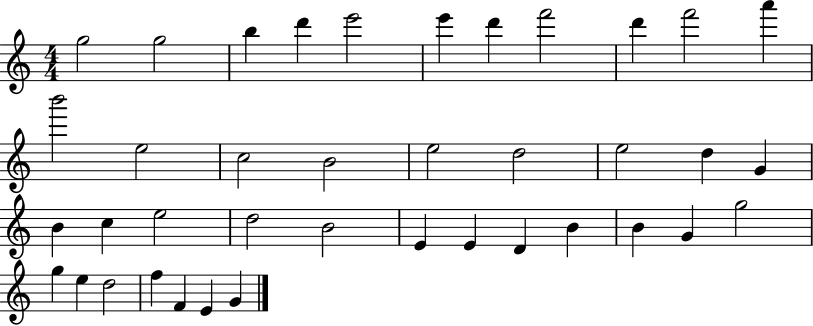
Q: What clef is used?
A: treble